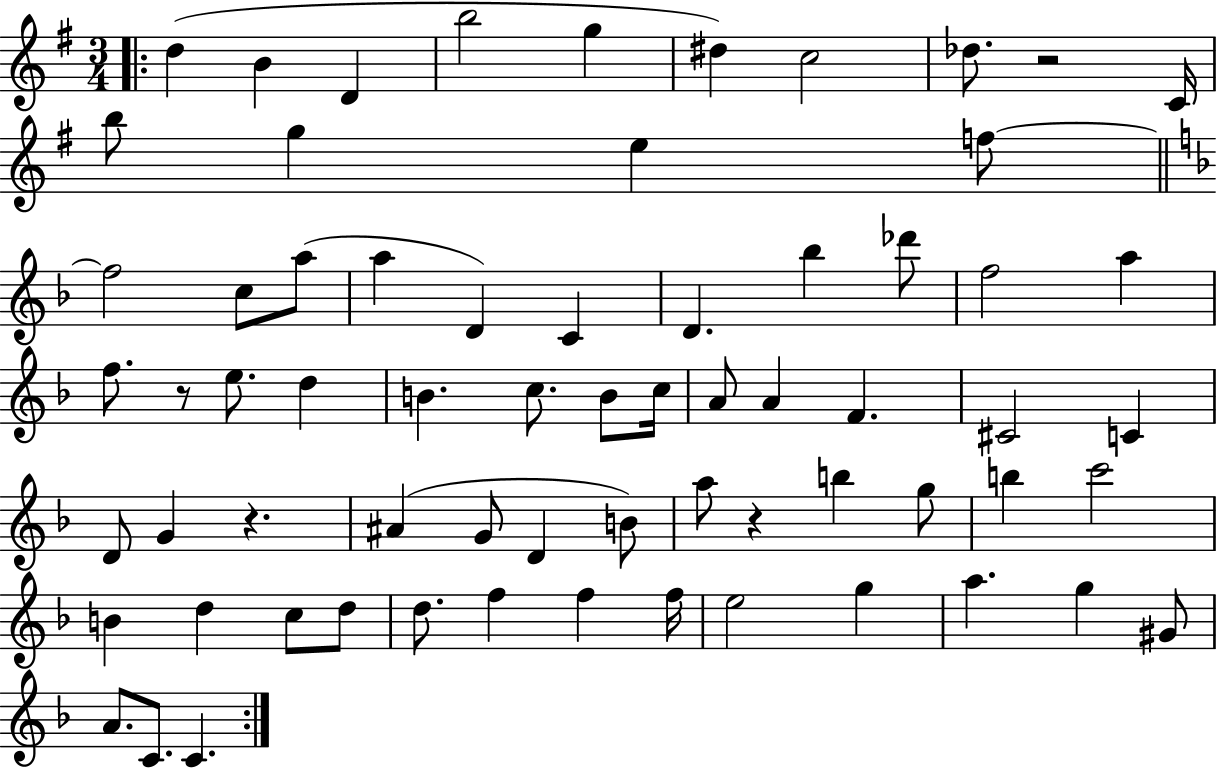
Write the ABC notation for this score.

X:1
T:
M:3/4
L:1/8
K:G
|: (d2 B2 D2 | b4 g2 | ^d2) c4 | _d3/2 z4 C/2 |
b g2 e2 =f- ||
K:F
f4 c (a | a2 D2) C2 | D3 b2 _d' | f4 a2 |
f3/2 z e3/2 d2 | =B3 c3/2 =B c/2 | A A2 F3 | ^C4 =C2 |
D G2 z3 | (^A2 G D2 =B) | a z2 =b2 g | =b2 c'4 |
=B2 d2 c d | d3/2 f2 f2 f/2 | e4 g2 | a3 g2 ^G |
A3/2 C3/2 C3 :|